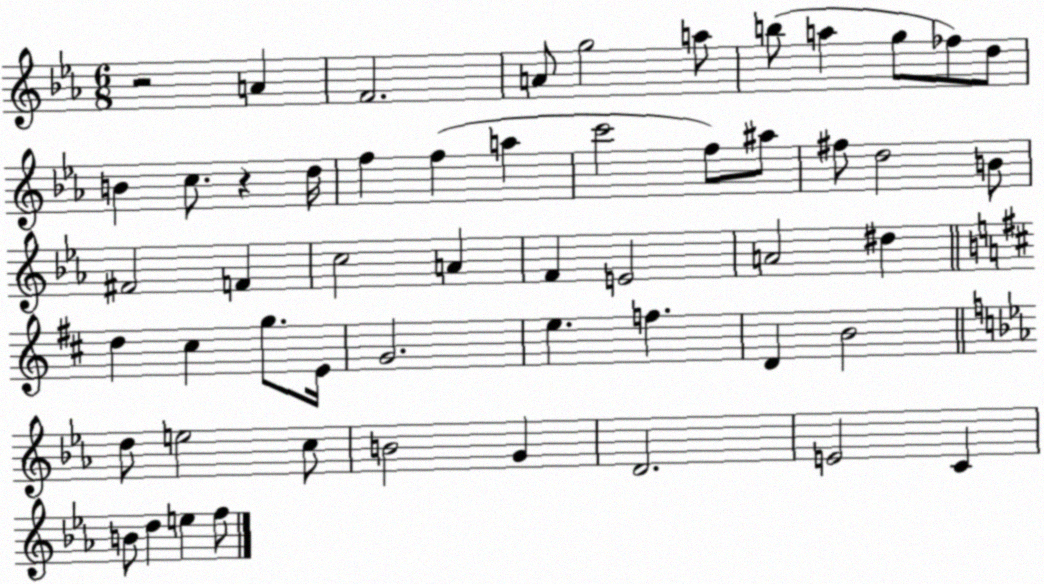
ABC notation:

X:1
T:
M:6/8
L:1/8
K:Eb
z4 =A2 | F6 | =A g4 =a | (=b =a2 g _f) d |
=B2 c3/2 z2 d/2 | f2 (f2 =a2 | c'4 f) ^a | ^f d4 =B |
^F4 =F2 | c4 =A2 | F2 =E4 | =A4 ^d2 ||
K:D
d2 c2 g3/2 E/2 | G6 | e3 =f3 | D2 B4 ||
K:Eb
d =e4 c | =B4 G2 | D6 | =E4 C2 |
=B d2 =e2 f |]